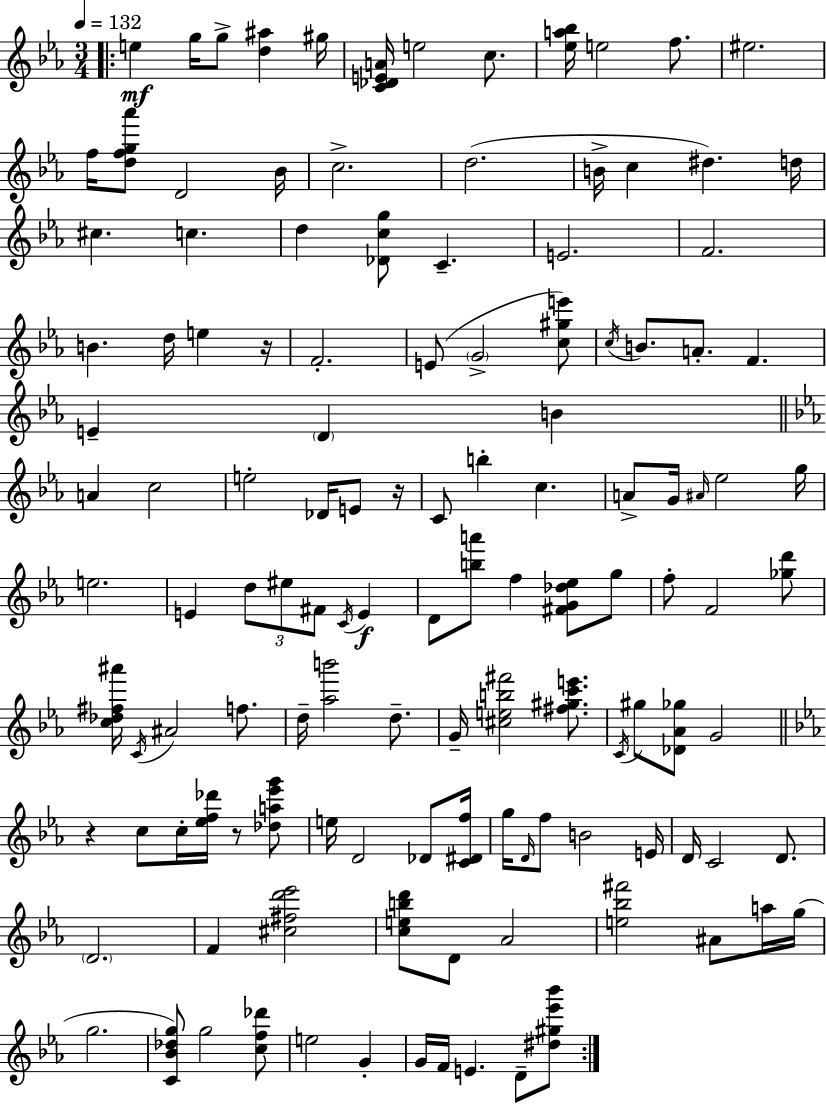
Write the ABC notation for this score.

X:1
T:
M:3/4
L:1/8
Q:1/4=132
K:Eb
|: !mf!=e2 g/2 !accent!g [d^a]2 ^g/2 | [C_D=E=A]/2 =e4 c3/2 | [e=ab]/2 =e4 f3/2 | ^e6 |
f/2 [dfga'] D4 B/2 | !accent!c6 | (d6 | !accent!=B/2 c2 ^d3) =d/2 |
^c3 =c3 | d2 [_Dcg] !tenuto!C3 | =E6 | F6 |
=B3 d/2 =e2 z/2 | .F6 | (=E !accent!G4 [c^g=e']) | {/c/2} =B3/2 .=A3/2 F3 |
!tenuto!=E2 D2 =B2 ||
K:Eb
=A2 c4 | .=e4 _D/2 =E z/2 | C .=b2 c3 | !accent!=A G/2 {^A/2} e4 g/2 |
=e6 | =E2 (3d ^e ^F {/C/2} !f!=E2 | D [=b=a'] f2 [^FG_de] g | .f F4 [_gd'] |
[c_d^f^a']/2 {/C/2} ^A4 =f3/2 | !tenuto!d/2 [a=b']4 !tenuto!d3/2 | !tenuto!G/2 [^c=e=b^f']4 [^f^g=c'=e']3/2 | {/C/2} ^g [_DA_g] =G4 ||
K:Eb
z2 c .c/2 [ef_d']/2 z [_d=ae'g'] | =e/2 D4 _D [C^Df]/2 | g/2 {D/2} f =B4 =E/2 | D/2 C4 D3/2 |
D6 | F2 [^c^fd'e']4 | [c=e=bd'] D A4 | [=eb^f']4 ^A =a/2 (g/2 |
g6 | [CB_dg]) g4 [cf_d'] | =e4 .G2 | G/2 F/2 =E3 !tenuto!D [^d^g_e'b'] :|